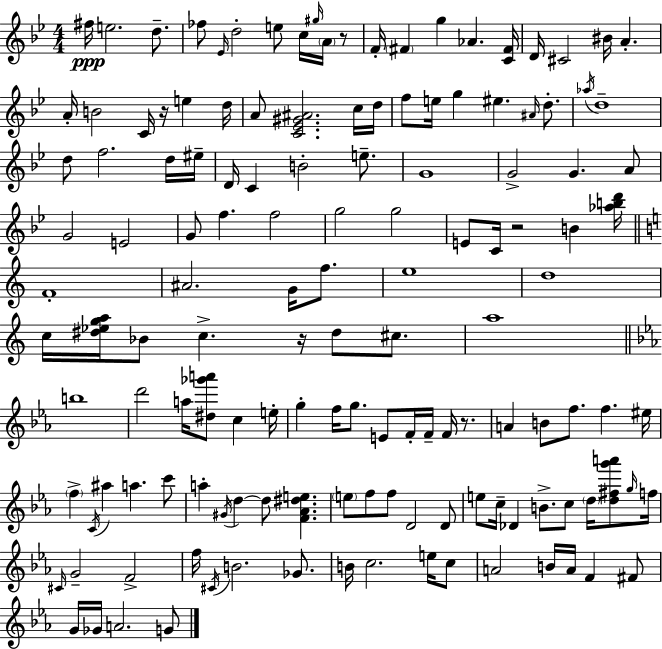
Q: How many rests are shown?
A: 5